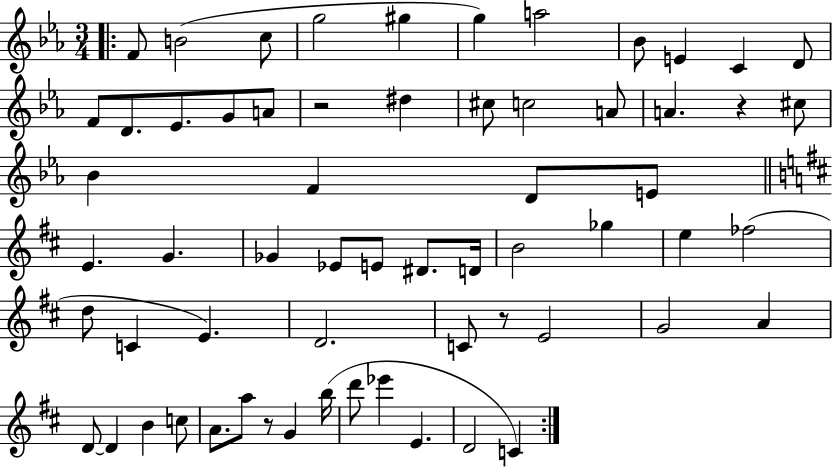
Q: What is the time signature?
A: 3/4